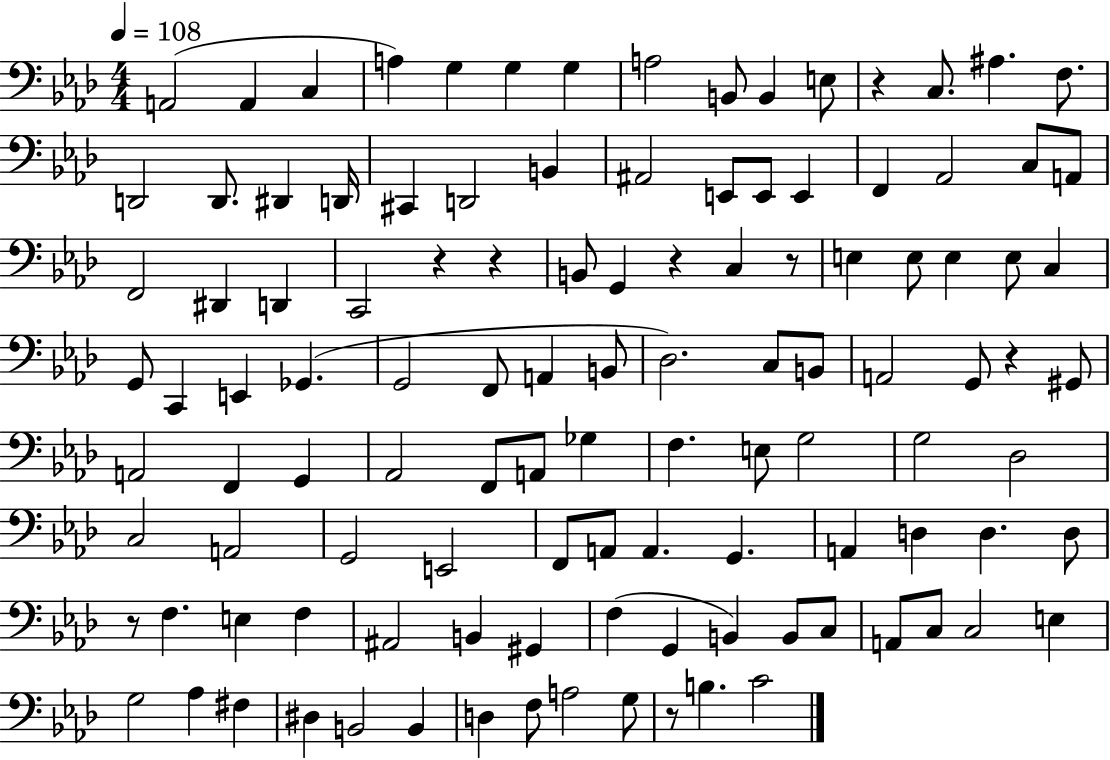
{
  \clef bass
  \numericTimeSignature
  \time 4/4
  \key aes \major
  \tempo 4 = 108
  a,2( a,4 c4 | a4) g4 g4 g4 | a2 b,8 b,4 e8 | r4 c8. ais4. f8. | \break d,2 d,8. dis,4 d,16 | cis,4 d,2 b,4 | ais,2 e,8 e,8 e,4 | f,4 aes,2 c8 a,8 | \break f,2 dis,4 d,4 | c,2 r4 r4 | b,8 g,4 r4 c4 r8 | e4 e8 e4 e8 c4 | \break g,8 c,4 e,4 ges,4.( | g,2 f,8 a,4 b,8 | des2.) c8 b,8 | a,2 g,8 r4 gis,8 | \break a,2 f,4 g,4 | aes,2 f,8 a,8 ges4 | f4. e8 g2 | g2 des2 | \break c2 a,2 | g,2 e,2 | f,8 a,8 a,4. g,4. | a,4 d4 d4. d8 | \break r8 f4. e4 f4 | ais,2 b,4 gis,4 | f4( g,4 b,4) b,8 c8 | a,8 c8 c2 e4 | \break g2 aes4 fis4 | dis4 b,2 b,4 | d4 f8 a2 g8 | r8 b4. c'2 | \break \bar "|."
}